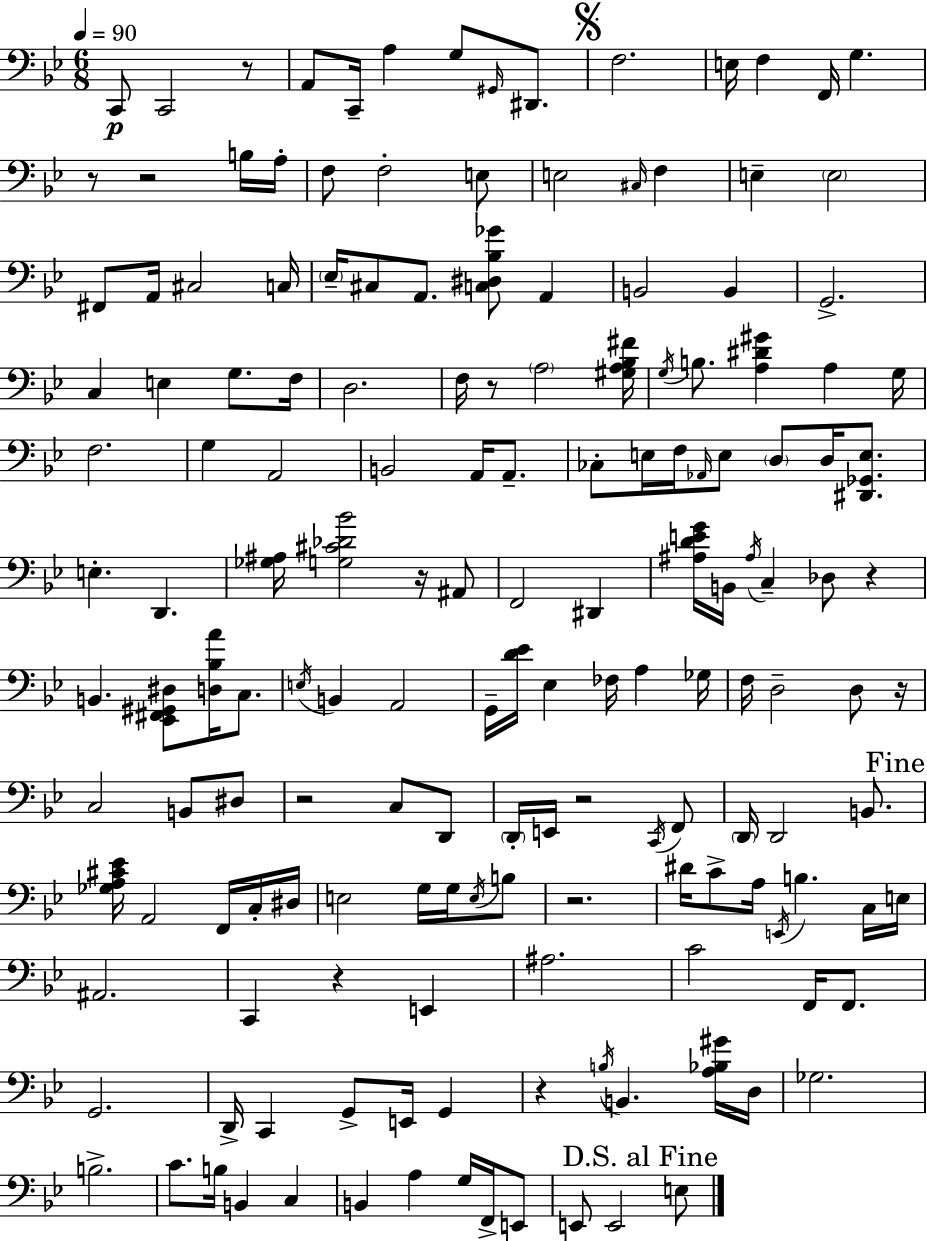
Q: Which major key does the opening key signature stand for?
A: Bb major